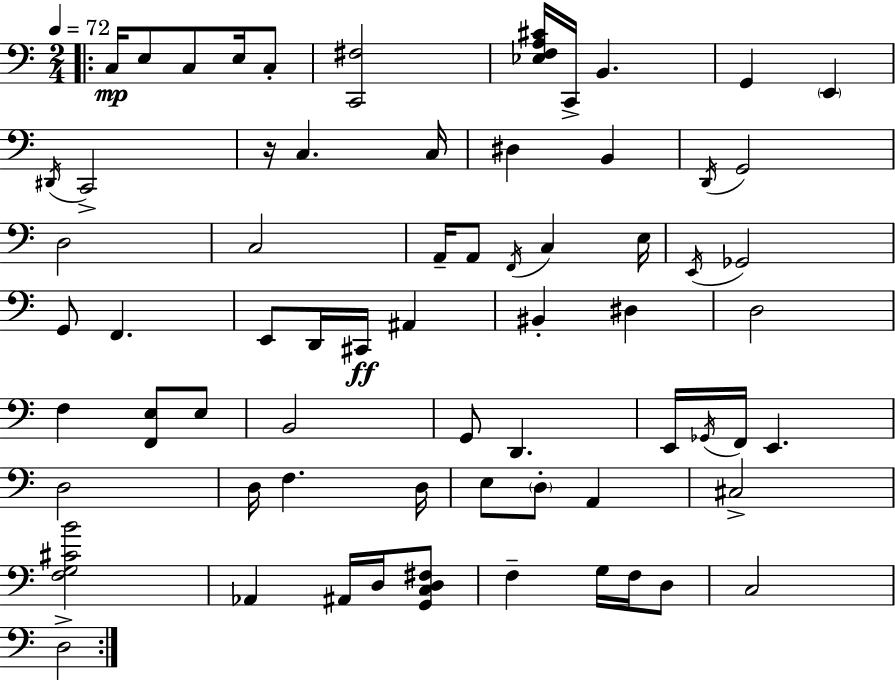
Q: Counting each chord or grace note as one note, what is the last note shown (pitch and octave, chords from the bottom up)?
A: D3